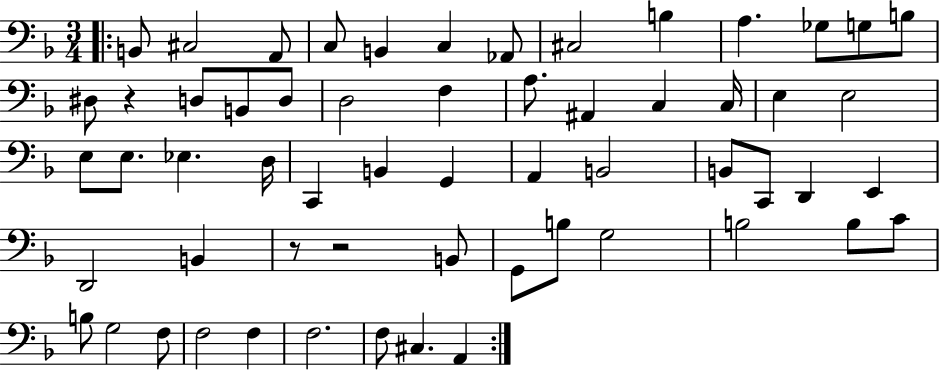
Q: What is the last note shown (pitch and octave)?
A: A2